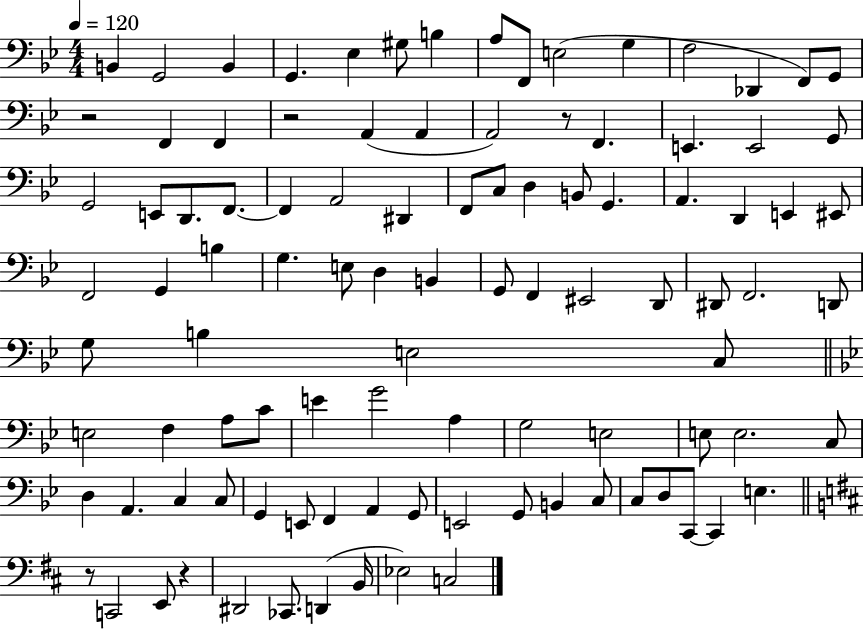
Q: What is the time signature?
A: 4/4